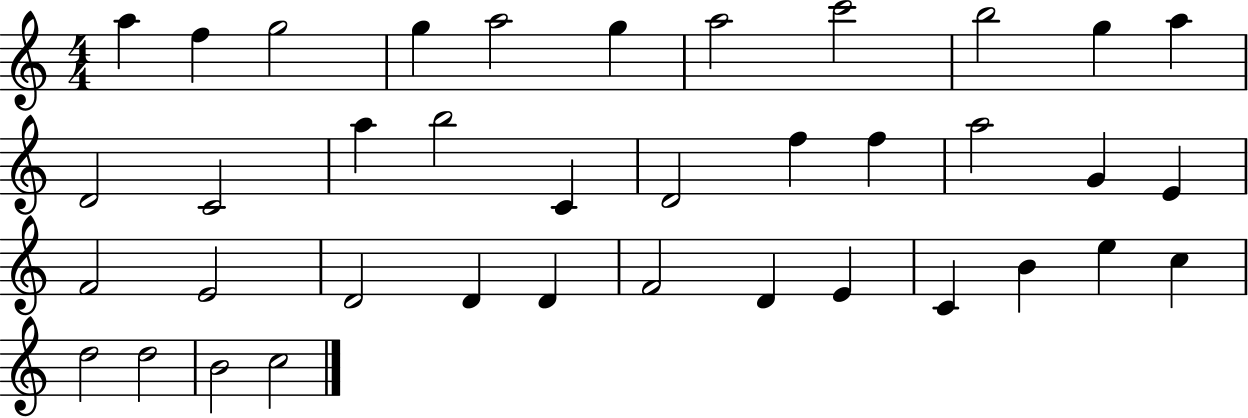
{
  \clef treble
  \numericTimeSignature
  \time 4/4
  \key c \major
  a''4 f''4 g''2 | g''4 a''2 g''4 | a''2 c'''2 | b''2 g''4 a''4 | \break d'2 c'2 | a''4 b''2 c'4 | d'2 f''4 f''4 | a''2 g'4 e'4 | \break f'2 e'2 | d'2 d'4 d'4 | f'2 d'4 e'4 | c'4 b'4 e''4 c''4 | \break d''2 d''2 | b'2 c''2 | \bar "|."
}